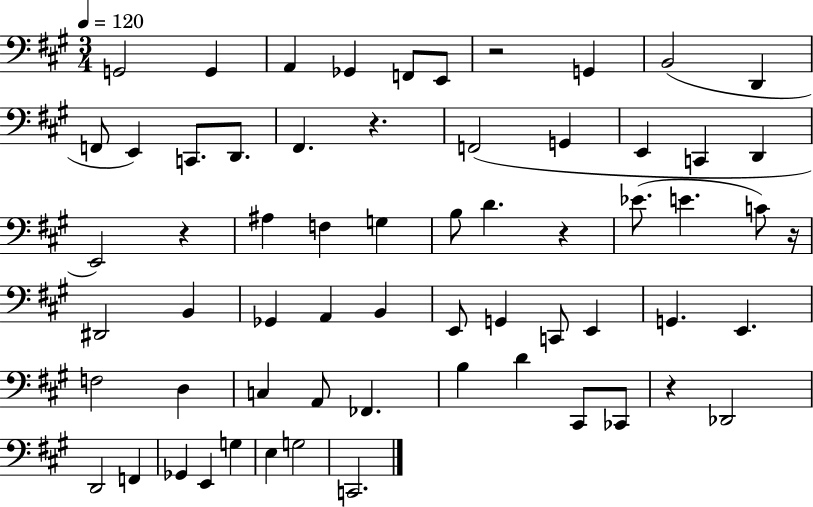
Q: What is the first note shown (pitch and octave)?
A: G2